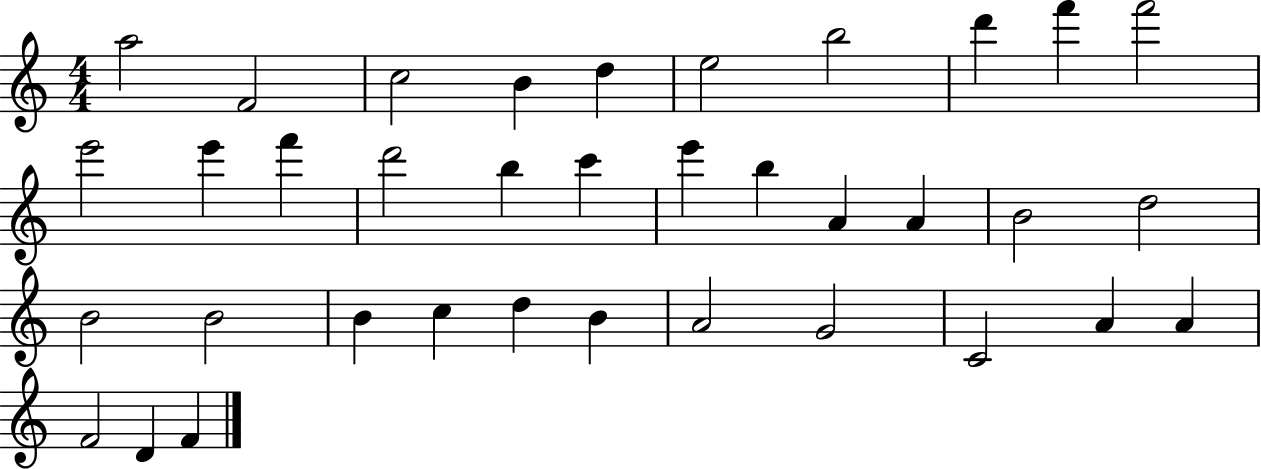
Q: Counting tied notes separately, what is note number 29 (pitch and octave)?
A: A4